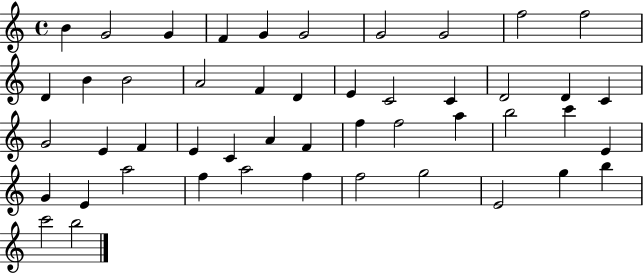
B4/q G4/h G4/q F4/q G4/q G4/h G4/h G4/h F5/h F5/h D4/q B4/q B4/h A4/h F4/q D4/q E4/q C4/h C4/q D4/h D4/q C4/q G4/h E4/q F4/q E4/q C4/q A4/q F4/q F5/q F5/h A5/q B5/h C6/q E4/q G4/q E4/q A5/h F5/q A5/h F5/q F5/h G5/h E4/h G5/q B5/q C6/h B5/h